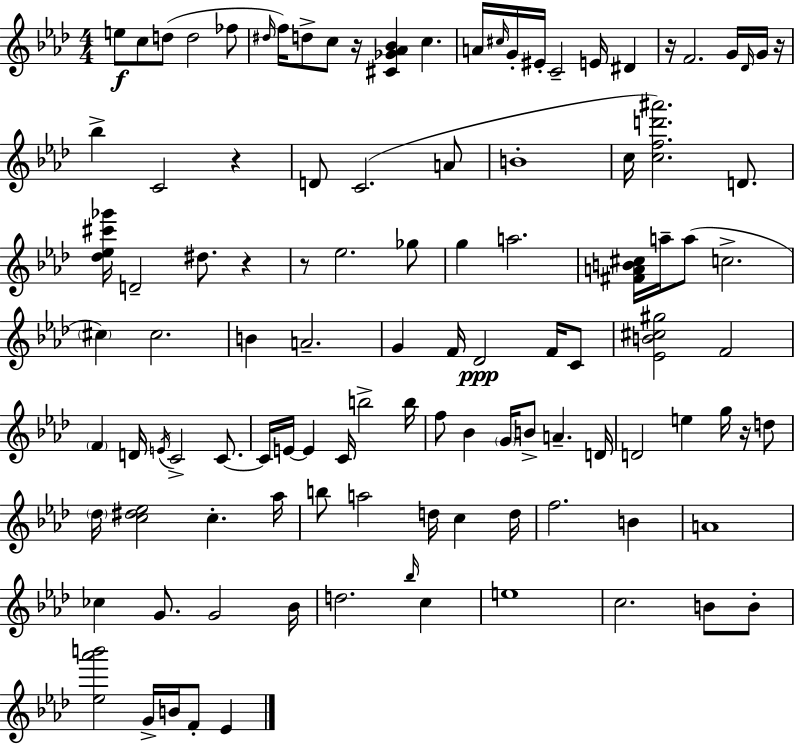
{
  \clef treble
  \numericTimeSignature
  \time 4/4
  \key f \minor
  e''8\f c''8 d''8( d''2 fes''8 | \grace { dis''16 } f''16) d''8-> c''8 r16 <cis' ges' aes' bes'>4 c''4. | a'16 \grace { cis''16 } g'16-. eis'16-. c'2-- e'16 dis'4 | r16 f'2. g'16 \grace { des'16 } g'16 r16 | \break bes''4-> c'2 r4 | d'8 c'2.( a'8 | b'1-. | c''16 <c'' f'' d''' ais'''>2.) d'8. | \break <des'' ees'' cis''' ges'''>16 d'2-- dis''8. r4 | r8 ees''2. ges''8 | g''4 a''2. | <fis' a' b' cis''>16 a''16-- a''8( c''2.-> | \break \parenthesize cis''4) cis''2. | b'4 a'2.-- | g'4 f'16 des'2\ppp f'16 c'8 | <ees' b' cis'' gis''>2 f'2 | \break \parenthesize f'4 d'16 \acciaccatura { e'16 } c'2-> c'8.~ | c'16 e'16~ e'4 c'16 b''2-> b''16 | f''8 bes'4 \parenthesize g'16 b'8-> a'4.-- d'16 | d'2 e''4 g''16 r16 d''8 | \break \parenthesize des''16 <c'' dis'' ees''>2 c''4.-. aes''16 | b''8 a''2 d''16 c''4 d''16 | f''2. b'4 | a'1 | \break ces''4 g'8. g'2 bes'16 | d''2. \grace { bes''16 } c''4 | e''1 | c''2. b'8 b'8-. | \break <ees'' aes''' b'''>2 g'16-> b'16 f'8-. ees'4 | \bar "|."
}